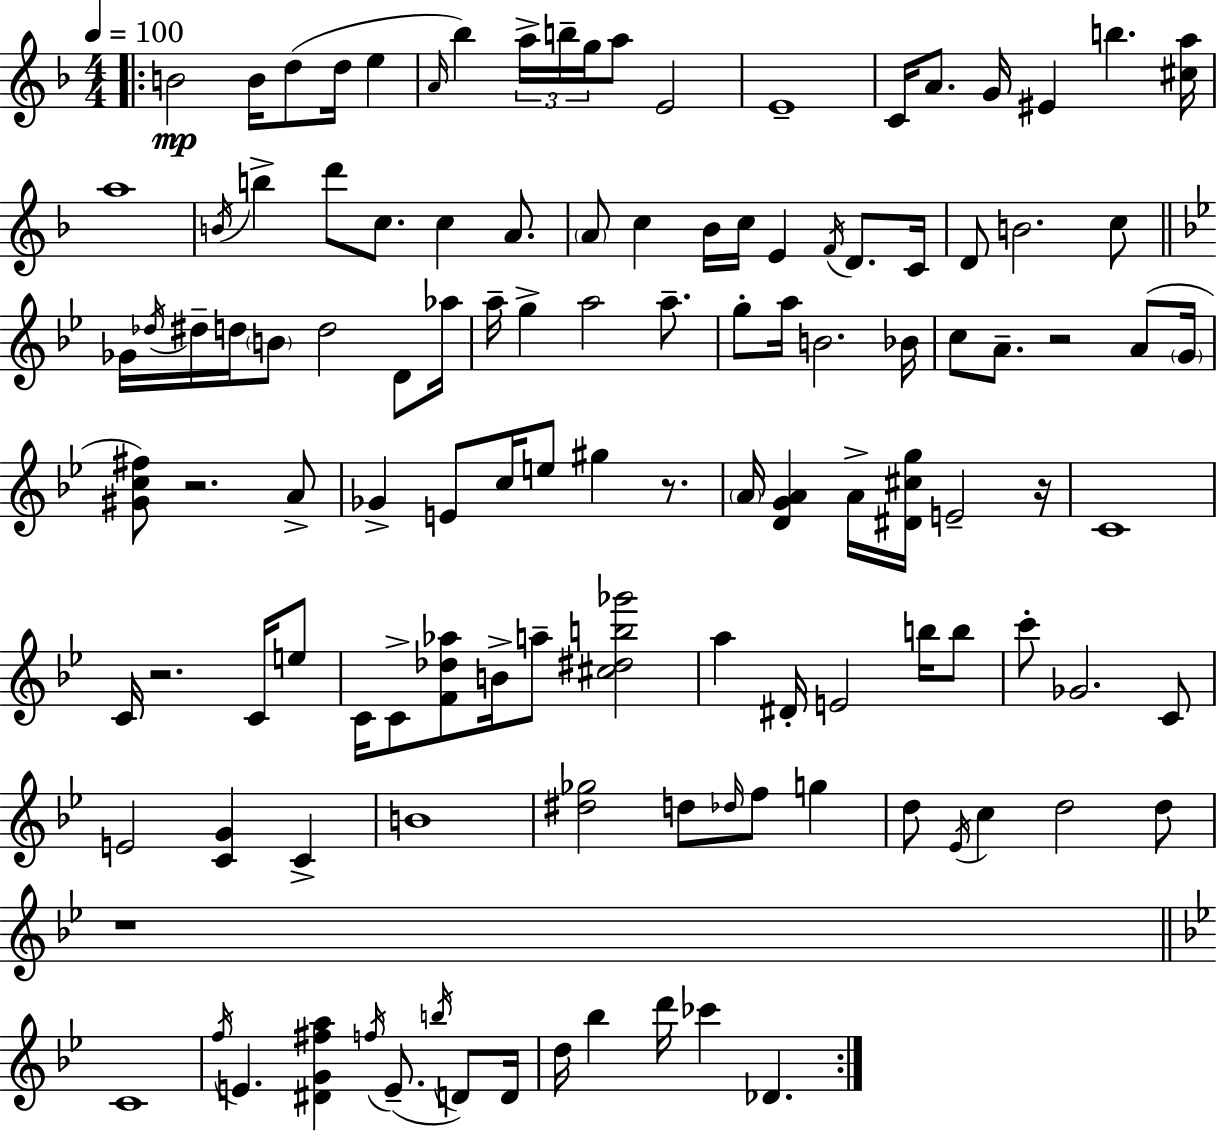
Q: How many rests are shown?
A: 6